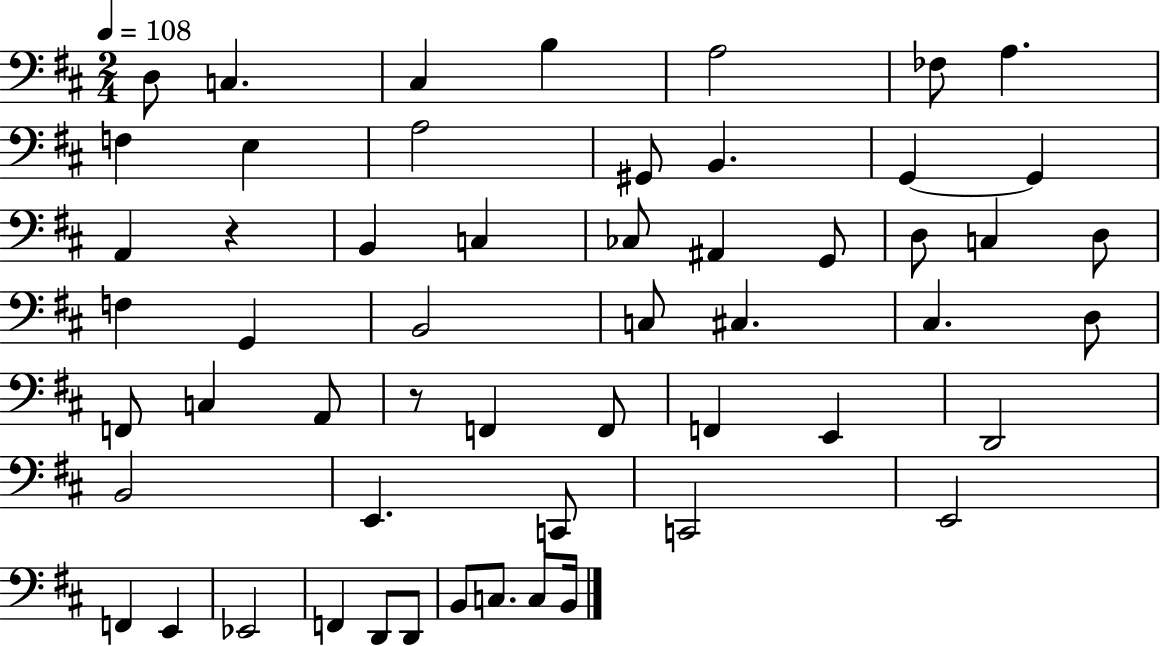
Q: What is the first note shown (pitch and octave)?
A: D3